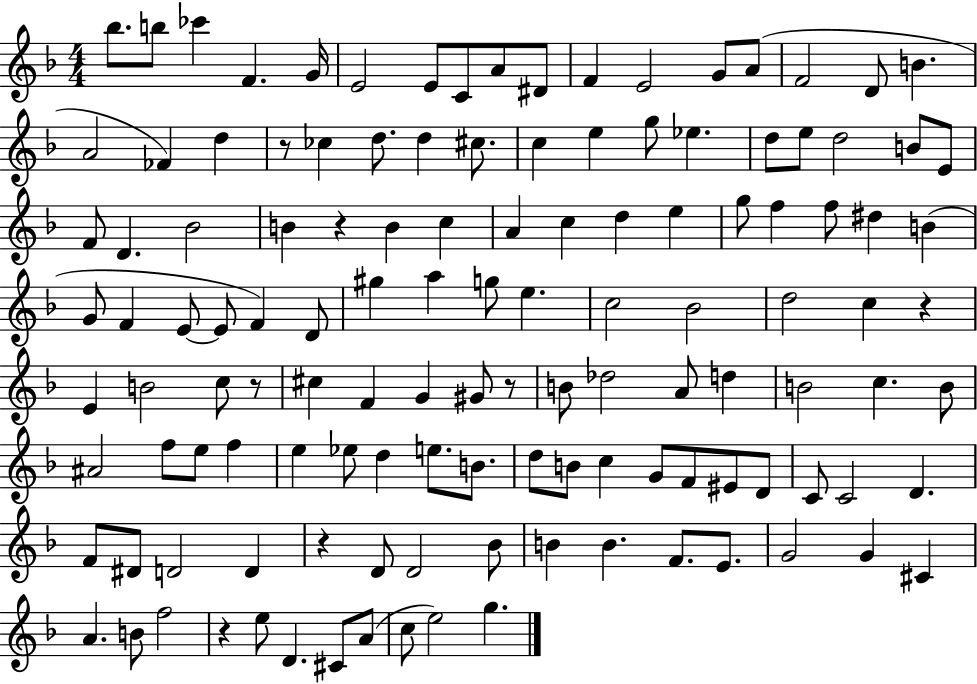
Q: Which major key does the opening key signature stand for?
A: F major